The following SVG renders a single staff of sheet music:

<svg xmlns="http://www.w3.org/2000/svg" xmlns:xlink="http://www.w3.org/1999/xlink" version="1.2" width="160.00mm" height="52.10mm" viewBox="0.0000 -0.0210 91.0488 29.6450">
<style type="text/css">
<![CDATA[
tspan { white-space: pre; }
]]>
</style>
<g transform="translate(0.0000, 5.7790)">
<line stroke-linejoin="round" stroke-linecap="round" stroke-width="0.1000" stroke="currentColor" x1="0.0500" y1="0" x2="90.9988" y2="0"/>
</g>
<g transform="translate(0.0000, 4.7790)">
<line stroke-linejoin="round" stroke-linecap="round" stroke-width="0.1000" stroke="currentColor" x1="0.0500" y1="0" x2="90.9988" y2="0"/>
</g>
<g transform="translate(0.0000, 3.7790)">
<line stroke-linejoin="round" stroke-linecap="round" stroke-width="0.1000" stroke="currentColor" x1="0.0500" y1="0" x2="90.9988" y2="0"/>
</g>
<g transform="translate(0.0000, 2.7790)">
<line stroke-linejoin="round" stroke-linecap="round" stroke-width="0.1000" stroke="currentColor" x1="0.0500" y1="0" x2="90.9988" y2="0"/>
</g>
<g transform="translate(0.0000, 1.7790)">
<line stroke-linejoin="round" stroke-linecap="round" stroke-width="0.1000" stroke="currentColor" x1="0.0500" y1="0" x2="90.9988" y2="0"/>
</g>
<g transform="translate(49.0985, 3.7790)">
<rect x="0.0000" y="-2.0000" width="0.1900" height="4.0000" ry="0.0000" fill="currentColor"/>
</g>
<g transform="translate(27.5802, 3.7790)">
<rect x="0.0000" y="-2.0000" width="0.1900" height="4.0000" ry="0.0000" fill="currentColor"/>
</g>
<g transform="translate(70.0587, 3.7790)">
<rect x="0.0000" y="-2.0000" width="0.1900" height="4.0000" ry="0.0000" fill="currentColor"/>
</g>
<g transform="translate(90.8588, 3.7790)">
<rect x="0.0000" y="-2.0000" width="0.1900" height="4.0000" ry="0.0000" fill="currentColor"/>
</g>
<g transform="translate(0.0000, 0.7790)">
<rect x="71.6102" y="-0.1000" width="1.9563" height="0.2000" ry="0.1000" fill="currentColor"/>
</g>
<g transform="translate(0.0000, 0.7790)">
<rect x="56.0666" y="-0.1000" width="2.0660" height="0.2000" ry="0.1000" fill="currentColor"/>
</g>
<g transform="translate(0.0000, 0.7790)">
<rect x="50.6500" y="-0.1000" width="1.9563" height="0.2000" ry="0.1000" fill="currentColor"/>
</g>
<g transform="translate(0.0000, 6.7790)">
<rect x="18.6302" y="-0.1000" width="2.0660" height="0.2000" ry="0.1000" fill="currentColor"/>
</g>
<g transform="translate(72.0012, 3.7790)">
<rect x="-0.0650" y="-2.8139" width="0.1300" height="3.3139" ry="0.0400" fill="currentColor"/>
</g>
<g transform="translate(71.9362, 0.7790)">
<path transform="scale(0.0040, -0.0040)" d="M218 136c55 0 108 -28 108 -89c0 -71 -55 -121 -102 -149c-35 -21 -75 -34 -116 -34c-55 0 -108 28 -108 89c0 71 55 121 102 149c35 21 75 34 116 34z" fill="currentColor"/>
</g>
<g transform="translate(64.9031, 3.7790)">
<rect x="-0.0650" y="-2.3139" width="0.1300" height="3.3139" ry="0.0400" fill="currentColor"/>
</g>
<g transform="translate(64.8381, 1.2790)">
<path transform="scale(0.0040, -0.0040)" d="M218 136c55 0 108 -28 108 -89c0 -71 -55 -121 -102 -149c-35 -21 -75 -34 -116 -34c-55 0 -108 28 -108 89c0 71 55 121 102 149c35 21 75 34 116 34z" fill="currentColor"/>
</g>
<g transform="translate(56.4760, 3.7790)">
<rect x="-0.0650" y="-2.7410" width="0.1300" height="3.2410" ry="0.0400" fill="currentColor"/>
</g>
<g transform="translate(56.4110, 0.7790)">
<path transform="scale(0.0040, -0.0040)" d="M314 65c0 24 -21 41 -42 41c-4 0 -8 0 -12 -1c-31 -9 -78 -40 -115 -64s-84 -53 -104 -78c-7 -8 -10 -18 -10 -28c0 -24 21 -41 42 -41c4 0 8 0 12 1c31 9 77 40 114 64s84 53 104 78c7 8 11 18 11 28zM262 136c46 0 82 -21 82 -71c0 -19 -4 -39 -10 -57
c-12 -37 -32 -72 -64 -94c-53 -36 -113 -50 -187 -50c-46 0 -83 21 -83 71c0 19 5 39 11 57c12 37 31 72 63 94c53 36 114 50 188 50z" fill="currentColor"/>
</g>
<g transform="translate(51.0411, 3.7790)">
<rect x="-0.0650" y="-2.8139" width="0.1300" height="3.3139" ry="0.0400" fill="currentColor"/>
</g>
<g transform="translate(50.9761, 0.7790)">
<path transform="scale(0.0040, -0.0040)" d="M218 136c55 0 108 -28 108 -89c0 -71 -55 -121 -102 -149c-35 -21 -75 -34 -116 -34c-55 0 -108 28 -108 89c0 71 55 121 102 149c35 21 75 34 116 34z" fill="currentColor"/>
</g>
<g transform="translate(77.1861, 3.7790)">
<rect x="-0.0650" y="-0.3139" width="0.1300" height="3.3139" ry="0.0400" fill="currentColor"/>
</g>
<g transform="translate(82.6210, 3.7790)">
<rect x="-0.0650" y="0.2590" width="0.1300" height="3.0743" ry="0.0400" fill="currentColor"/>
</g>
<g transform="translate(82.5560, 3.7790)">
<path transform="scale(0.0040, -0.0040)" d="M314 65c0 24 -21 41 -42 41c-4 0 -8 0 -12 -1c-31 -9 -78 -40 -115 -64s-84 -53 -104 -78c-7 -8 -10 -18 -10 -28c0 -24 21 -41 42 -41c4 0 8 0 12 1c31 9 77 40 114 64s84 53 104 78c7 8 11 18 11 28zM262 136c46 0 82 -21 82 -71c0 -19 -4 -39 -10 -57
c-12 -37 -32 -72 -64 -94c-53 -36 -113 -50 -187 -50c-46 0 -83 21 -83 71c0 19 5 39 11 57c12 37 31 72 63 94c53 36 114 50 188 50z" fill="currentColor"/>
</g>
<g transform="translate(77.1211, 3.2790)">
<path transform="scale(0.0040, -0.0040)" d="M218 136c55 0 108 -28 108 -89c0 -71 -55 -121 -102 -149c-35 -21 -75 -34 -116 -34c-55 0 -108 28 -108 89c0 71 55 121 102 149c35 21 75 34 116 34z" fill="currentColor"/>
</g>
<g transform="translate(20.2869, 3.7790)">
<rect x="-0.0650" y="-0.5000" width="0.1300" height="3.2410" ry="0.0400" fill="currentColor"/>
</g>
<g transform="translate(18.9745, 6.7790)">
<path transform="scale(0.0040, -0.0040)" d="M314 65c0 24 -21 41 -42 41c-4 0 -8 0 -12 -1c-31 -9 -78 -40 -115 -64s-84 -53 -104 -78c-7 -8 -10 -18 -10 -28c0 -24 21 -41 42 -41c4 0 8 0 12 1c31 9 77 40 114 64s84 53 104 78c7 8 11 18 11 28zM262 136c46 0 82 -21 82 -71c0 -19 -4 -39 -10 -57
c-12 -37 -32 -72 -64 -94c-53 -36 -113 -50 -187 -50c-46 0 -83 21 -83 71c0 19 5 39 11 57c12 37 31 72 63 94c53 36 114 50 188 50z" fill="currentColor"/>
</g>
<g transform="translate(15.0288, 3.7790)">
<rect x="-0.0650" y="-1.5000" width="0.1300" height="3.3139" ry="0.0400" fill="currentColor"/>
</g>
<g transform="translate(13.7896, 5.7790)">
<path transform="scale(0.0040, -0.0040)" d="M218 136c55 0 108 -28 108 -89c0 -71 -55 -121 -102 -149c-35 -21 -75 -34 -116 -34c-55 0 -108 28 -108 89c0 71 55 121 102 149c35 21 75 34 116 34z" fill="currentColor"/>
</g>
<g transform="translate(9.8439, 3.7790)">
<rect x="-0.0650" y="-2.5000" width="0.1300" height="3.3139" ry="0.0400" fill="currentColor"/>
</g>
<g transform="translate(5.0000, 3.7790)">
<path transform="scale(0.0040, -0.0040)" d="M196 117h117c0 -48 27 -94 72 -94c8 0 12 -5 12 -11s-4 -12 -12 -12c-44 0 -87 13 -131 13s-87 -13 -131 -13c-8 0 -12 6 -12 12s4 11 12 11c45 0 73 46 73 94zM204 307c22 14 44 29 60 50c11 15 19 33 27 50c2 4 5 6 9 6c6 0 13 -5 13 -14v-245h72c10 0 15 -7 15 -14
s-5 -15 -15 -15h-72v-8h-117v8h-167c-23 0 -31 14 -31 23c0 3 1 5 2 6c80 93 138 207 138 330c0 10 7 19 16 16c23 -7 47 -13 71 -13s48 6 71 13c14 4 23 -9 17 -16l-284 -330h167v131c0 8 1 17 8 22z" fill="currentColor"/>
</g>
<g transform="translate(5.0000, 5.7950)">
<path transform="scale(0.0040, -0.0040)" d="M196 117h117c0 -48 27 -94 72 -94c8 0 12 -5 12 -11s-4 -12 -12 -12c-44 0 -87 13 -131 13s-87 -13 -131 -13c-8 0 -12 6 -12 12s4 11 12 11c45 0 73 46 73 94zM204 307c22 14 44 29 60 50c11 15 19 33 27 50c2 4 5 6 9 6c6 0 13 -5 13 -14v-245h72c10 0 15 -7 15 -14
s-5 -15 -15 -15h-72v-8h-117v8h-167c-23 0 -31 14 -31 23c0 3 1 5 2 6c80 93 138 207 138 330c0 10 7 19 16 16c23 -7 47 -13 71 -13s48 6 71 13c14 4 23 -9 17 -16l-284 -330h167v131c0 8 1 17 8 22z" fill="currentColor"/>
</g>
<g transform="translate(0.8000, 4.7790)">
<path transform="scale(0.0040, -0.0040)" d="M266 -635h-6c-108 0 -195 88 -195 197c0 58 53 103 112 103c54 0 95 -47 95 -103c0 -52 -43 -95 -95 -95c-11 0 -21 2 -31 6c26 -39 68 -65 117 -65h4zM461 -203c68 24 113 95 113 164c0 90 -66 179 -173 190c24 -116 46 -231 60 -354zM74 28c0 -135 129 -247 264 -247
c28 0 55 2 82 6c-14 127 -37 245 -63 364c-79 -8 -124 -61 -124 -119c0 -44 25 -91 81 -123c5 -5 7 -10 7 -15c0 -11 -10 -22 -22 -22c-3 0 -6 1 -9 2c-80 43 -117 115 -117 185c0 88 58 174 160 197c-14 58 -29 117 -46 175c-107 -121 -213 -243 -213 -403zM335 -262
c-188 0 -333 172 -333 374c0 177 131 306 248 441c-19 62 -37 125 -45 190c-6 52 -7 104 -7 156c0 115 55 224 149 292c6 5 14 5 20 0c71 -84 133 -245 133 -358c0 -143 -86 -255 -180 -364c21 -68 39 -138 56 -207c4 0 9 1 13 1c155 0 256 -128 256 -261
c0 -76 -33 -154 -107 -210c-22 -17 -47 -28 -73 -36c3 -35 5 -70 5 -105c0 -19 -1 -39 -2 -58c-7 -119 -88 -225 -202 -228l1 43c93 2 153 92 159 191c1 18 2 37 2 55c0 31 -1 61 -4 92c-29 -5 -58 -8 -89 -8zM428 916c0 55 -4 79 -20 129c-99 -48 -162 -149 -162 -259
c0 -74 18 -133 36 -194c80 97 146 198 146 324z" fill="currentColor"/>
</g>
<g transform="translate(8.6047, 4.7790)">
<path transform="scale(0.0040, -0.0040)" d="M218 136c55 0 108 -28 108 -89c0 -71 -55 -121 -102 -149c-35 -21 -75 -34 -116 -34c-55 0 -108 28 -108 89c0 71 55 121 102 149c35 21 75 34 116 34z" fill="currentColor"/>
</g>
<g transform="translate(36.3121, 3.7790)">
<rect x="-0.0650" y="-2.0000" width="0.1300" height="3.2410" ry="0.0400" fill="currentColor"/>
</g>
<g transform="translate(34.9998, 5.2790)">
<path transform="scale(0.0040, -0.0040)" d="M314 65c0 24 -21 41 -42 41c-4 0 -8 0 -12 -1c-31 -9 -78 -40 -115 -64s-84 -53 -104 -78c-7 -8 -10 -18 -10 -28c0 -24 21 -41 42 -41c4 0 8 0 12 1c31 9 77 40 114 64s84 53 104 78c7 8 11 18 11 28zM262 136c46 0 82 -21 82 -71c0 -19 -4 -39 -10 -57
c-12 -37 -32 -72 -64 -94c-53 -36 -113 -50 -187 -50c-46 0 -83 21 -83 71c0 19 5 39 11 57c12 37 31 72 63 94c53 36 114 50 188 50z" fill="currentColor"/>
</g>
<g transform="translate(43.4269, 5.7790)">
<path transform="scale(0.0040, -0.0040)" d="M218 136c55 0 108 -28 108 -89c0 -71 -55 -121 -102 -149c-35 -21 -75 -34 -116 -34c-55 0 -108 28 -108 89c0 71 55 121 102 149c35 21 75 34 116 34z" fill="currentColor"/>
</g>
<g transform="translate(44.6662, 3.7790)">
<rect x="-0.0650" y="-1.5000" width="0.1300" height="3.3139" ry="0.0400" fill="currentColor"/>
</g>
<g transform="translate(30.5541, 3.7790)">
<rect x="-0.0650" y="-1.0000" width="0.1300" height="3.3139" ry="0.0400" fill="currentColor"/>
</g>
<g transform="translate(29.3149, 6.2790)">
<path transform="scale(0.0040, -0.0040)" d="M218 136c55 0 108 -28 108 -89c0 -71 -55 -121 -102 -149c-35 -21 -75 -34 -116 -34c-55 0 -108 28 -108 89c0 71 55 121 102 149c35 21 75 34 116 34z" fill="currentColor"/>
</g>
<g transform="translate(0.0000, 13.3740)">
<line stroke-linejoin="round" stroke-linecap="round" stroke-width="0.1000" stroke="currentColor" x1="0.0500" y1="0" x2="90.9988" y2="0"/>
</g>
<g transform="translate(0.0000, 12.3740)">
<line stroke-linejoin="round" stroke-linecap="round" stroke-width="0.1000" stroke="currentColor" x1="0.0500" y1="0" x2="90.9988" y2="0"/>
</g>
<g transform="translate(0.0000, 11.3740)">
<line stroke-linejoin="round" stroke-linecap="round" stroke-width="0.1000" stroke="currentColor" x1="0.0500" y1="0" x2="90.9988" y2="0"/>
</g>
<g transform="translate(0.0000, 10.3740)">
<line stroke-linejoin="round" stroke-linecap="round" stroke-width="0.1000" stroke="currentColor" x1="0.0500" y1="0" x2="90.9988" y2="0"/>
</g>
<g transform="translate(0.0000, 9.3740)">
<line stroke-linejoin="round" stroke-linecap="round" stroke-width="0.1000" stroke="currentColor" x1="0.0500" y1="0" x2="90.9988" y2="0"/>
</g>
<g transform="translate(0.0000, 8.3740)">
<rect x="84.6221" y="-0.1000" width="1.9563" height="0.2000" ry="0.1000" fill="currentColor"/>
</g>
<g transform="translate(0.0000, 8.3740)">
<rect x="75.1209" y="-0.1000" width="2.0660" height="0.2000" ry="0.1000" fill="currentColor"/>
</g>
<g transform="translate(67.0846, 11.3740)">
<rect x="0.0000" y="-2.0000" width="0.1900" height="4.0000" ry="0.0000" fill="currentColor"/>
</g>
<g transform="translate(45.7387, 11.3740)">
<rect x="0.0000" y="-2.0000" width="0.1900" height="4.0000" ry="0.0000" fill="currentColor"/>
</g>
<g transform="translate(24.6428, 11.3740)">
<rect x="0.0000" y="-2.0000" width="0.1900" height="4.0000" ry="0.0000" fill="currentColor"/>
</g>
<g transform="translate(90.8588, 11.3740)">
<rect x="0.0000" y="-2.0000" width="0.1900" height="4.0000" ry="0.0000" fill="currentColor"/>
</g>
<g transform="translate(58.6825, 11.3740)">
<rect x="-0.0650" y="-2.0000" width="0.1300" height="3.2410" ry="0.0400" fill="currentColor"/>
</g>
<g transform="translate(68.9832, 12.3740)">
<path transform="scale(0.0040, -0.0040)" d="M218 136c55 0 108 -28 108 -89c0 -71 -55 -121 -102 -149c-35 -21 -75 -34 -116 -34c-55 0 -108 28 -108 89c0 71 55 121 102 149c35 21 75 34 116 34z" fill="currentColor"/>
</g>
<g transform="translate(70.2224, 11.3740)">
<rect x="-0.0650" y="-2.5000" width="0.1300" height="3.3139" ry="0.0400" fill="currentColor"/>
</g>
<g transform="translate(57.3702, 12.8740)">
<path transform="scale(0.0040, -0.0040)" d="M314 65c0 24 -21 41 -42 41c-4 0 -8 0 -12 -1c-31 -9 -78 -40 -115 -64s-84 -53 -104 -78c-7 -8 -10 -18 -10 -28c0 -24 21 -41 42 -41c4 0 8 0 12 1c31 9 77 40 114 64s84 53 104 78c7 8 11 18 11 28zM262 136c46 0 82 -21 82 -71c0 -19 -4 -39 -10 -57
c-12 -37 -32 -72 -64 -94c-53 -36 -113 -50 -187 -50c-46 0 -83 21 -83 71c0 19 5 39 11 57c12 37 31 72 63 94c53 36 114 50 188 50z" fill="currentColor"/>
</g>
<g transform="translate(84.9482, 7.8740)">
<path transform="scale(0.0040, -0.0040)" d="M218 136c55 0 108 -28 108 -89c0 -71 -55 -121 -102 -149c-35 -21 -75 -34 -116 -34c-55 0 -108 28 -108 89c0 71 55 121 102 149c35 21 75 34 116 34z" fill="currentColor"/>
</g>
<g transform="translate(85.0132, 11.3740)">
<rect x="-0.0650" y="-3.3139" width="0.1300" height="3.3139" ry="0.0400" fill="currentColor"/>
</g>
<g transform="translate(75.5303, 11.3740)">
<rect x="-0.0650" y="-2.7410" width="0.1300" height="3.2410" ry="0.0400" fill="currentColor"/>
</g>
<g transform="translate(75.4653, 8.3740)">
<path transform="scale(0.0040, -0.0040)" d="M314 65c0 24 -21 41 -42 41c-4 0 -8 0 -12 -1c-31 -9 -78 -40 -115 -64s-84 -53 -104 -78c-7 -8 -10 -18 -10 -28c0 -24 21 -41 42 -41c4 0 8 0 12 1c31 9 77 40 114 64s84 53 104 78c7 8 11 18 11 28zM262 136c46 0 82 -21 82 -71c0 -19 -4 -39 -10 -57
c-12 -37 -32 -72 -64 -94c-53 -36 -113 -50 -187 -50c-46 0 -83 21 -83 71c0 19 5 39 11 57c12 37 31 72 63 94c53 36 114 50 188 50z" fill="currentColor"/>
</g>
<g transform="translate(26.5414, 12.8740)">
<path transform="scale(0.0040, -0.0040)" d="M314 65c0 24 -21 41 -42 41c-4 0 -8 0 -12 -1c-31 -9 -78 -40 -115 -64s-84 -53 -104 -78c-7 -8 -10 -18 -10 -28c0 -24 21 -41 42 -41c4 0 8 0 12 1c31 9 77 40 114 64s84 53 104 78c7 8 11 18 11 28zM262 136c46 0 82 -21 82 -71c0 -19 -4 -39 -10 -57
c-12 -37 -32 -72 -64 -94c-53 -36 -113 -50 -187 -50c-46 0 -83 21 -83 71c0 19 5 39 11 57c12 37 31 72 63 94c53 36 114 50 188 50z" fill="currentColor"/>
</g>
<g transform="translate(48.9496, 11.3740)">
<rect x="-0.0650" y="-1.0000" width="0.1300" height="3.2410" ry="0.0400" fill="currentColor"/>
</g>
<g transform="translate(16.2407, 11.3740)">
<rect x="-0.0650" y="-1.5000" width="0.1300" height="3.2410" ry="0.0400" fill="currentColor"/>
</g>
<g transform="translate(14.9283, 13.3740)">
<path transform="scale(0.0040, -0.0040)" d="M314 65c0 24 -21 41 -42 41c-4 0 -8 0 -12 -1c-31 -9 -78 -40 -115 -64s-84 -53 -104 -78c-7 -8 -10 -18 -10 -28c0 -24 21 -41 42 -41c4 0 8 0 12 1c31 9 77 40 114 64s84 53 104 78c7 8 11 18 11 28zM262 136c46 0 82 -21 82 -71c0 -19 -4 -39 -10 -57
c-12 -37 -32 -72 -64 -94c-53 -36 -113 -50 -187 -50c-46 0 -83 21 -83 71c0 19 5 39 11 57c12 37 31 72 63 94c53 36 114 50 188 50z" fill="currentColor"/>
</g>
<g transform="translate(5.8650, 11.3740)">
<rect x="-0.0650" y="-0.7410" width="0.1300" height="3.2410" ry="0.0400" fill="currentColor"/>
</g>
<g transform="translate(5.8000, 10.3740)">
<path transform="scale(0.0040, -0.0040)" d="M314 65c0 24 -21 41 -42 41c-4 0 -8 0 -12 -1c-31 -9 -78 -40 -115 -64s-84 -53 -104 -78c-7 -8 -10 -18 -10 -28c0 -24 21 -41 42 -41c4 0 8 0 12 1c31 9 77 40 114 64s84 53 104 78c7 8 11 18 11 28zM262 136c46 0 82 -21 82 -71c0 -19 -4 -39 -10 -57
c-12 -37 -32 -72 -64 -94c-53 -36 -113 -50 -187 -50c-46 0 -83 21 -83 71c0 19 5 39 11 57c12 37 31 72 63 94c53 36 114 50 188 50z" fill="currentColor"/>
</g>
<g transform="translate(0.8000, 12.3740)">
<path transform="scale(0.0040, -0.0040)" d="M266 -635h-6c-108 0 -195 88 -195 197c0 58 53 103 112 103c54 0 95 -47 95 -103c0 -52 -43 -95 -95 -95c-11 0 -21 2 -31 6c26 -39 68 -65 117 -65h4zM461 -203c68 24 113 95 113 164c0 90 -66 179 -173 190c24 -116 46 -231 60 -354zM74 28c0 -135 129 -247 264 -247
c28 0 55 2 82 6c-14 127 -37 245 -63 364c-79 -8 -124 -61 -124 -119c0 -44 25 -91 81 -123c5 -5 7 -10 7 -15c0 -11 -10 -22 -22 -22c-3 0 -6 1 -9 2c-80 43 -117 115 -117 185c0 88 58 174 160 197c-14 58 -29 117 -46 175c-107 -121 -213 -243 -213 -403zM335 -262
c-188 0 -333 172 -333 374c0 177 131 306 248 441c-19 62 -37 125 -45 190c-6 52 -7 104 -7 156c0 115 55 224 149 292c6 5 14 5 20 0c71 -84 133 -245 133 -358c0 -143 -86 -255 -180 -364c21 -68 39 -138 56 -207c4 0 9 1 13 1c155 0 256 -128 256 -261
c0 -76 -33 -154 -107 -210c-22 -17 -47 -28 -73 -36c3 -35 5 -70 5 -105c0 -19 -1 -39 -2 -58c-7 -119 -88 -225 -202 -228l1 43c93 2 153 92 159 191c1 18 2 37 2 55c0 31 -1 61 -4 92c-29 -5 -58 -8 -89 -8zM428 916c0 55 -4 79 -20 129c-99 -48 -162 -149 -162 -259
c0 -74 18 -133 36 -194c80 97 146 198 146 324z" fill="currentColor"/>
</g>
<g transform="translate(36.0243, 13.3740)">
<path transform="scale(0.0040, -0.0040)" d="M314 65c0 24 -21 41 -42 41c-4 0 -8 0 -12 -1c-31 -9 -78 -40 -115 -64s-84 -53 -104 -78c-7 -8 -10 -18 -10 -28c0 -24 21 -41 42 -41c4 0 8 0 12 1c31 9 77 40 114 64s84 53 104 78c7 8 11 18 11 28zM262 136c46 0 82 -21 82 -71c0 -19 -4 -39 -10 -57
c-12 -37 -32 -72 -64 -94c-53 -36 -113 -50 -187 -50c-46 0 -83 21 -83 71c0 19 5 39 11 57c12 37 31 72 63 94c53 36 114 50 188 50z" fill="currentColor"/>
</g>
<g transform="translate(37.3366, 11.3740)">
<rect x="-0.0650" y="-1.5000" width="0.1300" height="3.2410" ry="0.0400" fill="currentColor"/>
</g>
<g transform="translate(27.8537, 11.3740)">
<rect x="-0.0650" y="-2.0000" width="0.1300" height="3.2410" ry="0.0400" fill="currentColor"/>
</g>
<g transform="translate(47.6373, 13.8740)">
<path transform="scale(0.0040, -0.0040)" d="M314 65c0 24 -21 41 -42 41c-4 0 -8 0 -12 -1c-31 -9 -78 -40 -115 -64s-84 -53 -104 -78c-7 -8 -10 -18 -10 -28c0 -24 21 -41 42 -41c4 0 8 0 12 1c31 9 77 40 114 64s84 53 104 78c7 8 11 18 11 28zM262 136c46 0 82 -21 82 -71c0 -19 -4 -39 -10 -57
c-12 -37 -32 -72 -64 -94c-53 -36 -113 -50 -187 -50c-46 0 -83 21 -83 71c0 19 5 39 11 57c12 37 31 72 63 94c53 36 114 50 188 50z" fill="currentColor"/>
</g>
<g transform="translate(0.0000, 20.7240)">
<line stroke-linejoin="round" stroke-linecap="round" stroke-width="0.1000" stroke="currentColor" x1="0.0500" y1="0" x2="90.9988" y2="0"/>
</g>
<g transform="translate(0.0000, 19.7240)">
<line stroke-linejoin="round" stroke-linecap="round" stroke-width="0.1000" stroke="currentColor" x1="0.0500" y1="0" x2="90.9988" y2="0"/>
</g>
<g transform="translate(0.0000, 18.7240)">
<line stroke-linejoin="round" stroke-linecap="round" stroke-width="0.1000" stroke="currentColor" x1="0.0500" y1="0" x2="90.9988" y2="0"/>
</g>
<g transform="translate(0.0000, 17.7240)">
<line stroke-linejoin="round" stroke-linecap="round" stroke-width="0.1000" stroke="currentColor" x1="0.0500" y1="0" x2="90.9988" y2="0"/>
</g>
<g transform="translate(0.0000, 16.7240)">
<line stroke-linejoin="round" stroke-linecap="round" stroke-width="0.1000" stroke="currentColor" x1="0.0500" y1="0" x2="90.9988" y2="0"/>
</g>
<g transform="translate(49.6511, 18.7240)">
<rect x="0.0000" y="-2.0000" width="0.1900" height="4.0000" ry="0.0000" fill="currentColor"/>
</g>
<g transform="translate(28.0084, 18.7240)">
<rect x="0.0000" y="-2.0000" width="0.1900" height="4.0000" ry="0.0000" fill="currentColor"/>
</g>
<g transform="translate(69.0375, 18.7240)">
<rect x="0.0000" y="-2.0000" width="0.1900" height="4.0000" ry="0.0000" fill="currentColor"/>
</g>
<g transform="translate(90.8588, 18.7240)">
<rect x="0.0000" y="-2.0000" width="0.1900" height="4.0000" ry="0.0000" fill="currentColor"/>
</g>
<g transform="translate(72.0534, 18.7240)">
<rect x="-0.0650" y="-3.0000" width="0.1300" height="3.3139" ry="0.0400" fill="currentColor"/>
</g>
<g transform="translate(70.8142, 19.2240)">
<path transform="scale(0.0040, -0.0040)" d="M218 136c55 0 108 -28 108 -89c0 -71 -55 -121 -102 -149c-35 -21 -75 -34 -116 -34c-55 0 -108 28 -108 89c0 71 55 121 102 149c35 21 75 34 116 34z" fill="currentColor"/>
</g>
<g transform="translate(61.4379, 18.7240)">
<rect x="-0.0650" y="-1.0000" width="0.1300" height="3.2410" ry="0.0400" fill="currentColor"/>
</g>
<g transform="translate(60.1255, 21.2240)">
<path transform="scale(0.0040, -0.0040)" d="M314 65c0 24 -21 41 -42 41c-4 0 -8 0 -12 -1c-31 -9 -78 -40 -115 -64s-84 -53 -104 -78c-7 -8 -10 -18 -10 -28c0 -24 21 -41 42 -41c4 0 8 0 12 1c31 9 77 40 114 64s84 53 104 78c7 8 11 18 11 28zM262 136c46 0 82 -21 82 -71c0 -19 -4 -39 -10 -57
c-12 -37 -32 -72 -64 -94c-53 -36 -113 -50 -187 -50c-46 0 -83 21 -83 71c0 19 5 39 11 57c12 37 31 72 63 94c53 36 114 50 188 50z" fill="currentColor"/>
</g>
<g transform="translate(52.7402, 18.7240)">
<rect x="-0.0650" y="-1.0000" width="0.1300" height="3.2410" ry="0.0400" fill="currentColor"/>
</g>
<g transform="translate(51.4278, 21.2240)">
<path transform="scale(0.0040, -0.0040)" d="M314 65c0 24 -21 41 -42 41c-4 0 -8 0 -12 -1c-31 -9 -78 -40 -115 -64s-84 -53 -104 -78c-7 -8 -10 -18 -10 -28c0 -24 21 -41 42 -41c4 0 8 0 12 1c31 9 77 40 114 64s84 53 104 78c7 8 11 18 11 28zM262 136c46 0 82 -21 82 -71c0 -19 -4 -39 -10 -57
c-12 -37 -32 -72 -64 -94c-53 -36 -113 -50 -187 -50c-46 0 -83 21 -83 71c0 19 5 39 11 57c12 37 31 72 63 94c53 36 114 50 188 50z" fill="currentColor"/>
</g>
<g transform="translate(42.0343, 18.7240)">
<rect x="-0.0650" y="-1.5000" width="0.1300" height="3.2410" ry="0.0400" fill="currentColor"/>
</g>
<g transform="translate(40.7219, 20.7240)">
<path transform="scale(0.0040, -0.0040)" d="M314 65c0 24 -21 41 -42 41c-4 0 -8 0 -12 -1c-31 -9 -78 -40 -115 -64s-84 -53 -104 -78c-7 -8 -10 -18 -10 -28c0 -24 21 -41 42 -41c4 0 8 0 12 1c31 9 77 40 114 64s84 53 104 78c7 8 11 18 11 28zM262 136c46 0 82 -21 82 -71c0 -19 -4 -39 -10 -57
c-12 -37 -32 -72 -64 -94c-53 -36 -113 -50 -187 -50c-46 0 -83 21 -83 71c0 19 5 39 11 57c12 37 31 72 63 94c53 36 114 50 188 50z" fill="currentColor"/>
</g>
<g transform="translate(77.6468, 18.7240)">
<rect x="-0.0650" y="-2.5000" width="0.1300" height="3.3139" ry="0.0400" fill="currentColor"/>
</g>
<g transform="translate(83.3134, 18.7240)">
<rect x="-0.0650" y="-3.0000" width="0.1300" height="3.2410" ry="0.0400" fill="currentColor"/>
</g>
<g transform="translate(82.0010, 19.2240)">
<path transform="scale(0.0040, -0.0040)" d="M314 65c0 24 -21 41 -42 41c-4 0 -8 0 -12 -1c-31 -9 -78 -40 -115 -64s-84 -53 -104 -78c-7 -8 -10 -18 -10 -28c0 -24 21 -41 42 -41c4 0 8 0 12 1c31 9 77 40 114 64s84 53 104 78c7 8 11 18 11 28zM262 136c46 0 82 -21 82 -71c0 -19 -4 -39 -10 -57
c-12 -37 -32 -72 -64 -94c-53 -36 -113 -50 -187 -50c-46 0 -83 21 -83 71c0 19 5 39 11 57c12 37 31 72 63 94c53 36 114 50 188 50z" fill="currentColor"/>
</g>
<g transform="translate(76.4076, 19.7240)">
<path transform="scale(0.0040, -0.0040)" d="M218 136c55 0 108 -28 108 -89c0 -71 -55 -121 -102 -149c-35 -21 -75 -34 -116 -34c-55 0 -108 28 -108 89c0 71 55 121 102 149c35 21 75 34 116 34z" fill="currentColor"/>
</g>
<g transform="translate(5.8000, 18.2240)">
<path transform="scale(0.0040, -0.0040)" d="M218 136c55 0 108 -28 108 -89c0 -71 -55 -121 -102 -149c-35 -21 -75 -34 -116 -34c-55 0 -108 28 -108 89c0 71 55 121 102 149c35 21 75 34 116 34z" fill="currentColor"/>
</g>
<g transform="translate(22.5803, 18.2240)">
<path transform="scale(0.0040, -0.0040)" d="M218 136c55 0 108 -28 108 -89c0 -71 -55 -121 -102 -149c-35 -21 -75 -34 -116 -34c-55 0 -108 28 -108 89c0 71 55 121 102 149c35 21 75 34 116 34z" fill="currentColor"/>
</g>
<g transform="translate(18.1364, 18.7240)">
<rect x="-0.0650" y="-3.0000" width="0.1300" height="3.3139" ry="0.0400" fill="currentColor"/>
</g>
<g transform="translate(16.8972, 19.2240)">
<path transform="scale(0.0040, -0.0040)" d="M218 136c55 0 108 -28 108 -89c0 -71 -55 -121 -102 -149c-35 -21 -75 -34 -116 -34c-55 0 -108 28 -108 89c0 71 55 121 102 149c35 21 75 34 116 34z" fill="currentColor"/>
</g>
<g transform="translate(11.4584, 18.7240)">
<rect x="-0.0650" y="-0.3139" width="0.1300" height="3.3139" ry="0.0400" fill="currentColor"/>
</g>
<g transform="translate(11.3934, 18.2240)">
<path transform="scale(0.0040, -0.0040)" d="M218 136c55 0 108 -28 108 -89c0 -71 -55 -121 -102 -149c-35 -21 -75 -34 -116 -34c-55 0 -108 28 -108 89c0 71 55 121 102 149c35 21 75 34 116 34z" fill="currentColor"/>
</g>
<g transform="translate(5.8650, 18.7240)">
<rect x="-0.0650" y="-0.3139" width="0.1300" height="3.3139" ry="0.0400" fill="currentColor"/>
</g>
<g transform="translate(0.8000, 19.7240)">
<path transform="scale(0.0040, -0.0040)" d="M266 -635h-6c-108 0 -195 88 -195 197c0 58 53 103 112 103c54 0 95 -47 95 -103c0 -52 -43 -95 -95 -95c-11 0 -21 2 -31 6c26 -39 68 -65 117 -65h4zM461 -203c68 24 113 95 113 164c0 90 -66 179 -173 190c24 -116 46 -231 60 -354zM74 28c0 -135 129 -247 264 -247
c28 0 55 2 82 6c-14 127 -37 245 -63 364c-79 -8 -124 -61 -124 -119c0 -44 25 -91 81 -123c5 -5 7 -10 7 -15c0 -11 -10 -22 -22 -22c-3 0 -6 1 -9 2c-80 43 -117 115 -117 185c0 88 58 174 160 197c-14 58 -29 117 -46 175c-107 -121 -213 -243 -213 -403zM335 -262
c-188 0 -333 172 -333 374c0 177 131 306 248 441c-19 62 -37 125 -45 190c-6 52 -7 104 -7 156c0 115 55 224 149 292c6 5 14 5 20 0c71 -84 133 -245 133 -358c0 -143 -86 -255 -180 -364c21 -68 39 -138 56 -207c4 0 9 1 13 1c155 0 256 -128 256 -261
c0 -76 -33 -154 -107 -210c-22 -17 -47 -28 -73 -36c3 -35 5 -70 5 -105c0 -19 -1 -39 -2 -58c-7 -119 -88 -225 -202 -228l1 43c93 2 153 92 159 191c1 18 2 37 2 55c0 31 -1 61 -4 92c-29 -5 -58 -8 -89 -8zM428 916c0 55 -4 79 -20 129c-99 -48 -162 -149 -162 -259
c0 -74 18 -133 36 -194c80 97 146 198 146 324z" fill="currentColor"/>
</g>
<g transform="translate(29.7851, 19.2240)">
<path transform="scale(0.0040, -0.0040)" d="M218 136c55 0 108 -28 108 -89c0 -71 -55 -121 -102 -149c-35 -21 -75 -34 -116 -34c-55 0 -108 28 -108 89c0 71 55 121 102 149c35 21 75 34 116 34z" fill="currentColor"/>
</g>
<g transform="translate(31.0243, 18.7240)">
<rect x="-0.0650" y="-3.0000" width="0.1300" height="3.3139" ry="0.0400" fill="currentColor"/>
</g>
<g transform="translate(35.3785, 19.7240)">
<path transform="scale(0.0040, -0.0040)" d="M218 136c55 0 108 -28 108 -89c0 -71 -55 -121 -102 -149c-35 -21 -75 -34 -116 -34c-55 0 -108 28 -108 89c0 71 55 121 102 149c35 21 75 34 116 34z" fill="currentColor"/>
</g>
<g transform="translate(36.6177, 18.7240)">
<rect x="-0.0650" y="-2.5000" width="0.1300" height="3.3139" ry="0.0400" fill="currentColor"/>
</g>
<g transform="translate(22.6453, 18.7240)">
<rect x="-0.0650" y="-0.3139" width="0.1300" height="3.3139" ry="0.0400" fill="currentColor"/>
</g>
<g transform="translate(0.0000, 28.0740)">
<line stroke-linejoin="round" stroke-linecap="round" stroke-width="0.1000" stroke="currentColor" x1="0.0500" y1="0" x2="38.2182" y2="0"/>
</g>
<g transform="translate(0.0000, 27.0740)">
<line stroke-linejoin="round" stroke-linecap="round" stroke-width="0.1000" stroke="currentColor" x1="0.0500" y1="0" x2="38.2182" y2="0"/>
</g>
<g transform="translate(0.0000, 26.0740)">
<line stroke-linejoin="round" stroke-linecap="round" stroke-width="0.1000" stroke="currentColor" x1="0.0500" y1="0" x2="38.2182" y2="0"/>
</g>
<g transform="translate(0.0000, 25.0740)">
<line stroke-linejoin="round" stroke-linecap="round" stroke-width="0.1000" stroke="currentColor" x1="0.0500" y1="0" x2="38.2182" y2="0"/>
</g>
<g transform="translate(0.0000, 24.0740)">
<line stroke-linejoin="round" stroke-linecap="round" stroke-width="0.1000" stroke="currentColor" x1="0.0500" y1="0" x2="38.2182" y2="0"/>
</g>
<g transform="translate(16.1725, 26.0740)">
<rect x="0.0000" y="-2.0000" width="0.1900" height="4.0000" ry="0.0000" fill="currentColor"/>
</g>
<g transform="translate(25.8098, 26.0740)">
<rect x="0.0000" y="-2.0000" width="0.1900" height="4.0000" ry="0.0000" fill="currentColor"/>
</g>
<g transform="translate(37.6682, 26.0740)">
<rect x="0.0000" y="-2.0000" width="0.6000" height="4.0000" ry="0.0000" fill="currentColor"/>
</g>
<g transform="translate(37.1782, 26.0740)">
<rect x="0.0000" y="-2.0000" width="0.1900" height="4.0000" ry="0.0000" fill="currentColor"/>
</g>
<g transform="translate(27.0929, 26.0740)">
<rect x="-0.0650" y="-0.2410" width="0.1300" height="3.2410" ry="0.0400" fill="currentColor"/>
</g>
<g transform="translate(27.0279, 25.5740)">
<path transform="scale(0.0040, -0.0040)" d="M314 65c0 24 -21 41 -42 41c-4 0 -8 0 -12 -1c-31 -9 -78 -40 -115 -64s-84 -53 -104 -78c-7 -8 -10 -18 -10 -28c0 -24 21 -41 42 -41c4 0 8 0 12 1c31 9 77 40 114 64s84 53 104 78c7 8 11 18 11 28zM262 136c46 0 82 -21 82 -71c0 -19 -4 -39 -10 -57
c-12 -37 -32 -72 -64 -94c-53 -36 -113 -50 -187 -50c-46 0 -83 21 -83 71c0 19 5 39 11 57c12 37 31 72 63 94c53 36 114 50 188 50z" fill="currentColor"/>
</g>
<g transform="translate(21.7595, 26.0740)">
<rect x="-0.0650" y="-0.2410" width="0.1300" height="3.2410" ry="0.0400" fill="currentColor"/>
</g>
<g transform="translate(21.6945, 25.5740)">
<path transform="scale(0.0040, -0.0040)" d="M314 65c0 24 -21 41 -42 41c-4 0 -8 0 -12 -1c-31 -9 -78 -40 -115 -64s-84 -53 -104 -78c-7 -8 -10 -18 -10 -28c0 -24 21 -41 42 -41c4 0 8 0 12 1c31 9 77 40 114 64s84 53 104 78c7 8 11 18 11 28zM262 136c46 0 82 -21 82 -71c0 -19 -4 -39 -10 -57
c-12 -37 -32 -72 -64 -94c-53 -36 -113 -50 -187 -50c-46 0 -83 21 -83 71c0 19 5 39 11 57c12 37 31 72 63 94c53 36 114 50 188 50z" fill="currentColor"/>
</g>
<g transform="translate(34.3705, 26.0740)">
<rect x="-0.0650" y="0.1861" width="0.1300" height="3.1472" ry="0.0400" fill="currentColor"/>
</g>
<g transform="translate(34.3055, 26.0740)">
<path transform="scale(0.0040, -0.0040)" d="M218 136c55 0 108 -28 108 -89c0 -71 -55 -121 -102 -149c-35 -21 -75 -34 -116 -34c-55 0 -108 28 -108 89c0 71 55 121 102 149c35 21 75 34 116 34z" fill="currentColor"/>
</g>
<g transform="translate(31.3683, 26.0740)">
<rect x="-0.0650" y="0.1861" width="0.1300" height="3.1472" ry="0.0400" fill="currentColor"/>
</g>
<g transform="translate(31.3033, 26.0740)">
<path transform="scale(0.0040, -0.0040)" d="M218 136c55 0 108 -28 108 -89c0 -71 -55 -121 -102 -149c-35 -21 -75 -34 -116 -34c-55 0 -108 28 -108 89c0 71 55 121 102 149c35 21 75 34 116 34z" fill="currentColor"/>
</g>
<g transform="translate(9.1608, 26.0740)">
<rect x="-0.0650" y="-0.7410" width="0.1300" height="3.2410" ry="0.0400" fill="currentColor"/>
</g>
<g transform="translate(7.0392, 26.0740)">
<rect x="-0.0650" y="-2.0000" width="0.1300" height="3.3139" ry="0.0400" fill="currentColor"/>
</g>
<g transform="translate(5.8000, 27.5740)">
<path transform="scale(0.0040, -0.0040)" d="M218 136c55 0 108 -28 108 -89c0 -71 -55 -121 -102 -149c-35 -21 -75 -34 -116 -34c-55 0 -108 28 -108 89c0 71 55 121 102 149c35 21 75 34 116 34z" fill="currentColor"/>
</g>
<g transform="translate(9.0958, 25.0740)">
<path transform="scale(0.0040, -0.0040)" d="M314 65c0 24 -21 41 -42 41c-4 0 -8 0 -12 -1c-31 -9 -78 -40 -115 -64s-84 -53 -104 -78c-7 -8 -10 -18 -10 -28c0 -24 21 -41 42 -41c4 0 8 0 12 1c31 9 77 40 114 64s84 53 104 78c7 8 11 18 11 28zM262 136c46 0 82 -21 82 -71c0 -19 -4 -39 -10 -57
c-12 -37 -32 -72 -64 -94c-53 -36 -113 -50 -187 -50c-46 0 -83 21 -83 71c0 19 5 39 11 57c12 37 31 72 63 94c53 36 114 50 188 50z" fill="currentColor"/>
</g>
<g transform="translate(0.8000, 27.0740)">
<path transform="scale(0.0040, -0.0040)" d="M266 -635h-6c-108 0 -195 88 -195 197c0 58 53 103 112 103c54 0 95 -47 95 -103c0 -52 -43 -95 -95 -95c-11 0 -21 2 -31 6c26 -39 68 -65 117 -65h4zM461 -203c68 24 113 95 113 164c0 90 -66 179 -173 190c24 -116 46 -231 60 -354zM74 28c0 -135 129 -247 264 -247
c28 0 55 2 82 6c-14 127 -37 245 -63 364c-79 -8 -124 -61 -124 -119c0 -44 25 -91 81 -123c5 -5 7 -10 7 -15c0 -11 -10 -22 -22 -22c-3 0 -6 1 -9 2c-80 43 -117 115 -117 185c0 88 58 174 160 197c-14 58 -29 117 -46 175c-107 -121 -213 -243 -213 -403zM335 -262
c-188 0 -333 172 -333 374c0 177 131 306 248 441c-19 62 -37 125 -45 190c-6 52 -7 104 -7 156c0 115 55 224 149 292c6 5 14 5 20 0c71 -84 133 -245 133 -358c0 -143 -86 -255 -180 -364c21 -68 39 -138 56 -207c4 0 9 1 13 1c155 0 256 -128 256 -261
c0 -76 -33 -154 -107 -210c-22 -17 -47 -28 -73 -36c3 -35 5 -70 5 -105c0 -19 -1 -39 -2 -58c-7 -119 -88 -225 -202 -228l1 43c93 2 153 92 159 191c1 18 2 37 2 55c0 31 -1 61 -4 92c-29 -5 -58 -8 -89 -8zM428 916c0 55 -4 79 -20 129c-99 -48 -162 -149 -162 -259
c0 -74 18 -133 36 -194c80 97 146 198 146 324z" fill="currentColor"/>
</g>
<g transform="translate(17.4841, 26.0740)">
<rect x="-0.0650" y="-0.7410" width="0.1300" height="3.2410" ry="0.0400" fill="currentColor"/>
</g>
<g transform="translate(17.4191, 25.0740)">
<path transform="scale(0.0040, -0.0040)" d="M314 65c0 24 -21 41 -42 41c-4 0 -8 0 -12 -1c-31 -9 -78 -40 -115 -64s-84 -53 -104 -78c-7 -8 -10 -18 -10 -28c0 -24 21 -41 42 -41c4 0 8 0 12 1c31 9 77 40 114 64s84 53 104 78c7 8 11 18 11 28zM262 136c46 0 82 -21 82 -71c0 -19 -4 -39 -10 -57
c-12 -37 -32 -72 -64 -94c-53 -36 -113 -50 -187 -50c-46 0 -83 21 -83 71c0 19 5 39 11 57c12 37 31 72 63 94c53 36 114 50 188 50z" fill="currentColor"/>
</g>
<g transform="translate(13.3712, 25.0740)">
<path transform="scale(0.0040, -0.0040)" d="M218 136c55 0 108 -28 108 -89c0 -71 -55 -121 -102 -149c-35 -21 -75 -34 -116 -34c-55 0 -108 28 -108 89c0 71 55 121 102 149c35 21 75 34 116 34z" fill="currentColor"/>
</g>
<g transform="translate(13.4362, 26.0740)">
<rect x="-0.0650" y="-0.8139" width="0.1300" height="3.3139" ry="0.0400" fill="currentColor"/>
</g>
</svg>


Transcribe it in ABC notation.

X:1
T:
M:4/4
L:1/8
K:C
G2 E2 C4 | D2 F4 E2 | a2 a4 g2 | a2 c2 B4 |
d4 E4 | F4 E4 | D4 F4 | G2 a4 b2 |
c2 c2 A2 c2 | A2 G2 E4 | D4 D4 | A2 G2 A4 |
F2 d4 d2 | d4 c4 | c4 B2 B2 |]